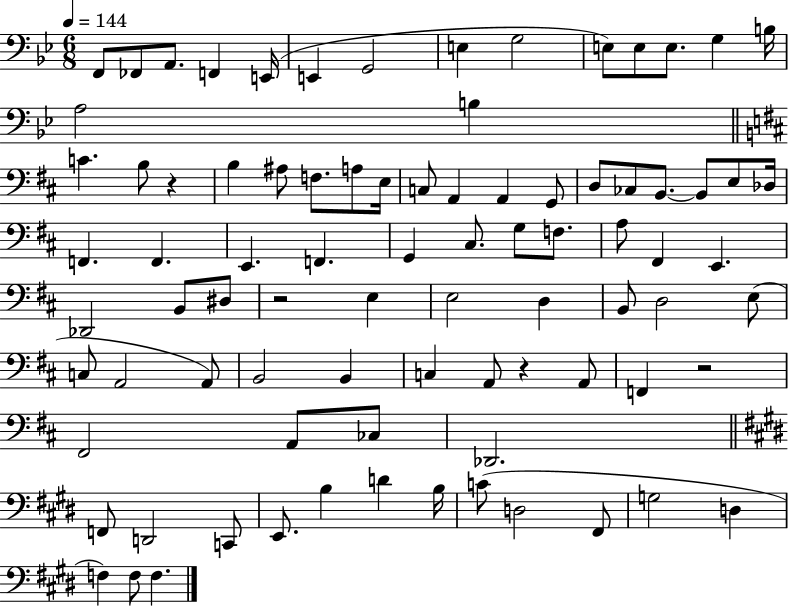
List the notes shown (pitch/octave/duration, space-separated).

F2/e Fb2/e A2/e. F2/q E2/s E2/q G2/h E3/q G3/h E3/e E3/e E3/e. G3/q B3/s A3/h B3/q C4/q. B3/e R/q B3/q A#3/e F3/e. A3/e E3/s C3/e A2/q A2/q G2/e D3/e Cb3/e B2/e. B2/e E3/e Db3/s F2/q. F2/q. E2/q. F2/q. G2/q C#3/e. G3/e F3/e. A3/e F#2/q E2/q. Db2/h B2/e D#3/e R/h E3/q E3/h D3/q B2/e D3/h E3/e C3/e A2/h A2/e B2/h B2/q C3/q A2/e R/q A2/e F2/q R/h F#2/h A2/e Cb3/e Db2/h. F2/e D2/h C2/e E2/e. B3/q D4/q B3/s C4/e D3/h F#2/e G3/h D3/q F3/q F3/e F3/q.